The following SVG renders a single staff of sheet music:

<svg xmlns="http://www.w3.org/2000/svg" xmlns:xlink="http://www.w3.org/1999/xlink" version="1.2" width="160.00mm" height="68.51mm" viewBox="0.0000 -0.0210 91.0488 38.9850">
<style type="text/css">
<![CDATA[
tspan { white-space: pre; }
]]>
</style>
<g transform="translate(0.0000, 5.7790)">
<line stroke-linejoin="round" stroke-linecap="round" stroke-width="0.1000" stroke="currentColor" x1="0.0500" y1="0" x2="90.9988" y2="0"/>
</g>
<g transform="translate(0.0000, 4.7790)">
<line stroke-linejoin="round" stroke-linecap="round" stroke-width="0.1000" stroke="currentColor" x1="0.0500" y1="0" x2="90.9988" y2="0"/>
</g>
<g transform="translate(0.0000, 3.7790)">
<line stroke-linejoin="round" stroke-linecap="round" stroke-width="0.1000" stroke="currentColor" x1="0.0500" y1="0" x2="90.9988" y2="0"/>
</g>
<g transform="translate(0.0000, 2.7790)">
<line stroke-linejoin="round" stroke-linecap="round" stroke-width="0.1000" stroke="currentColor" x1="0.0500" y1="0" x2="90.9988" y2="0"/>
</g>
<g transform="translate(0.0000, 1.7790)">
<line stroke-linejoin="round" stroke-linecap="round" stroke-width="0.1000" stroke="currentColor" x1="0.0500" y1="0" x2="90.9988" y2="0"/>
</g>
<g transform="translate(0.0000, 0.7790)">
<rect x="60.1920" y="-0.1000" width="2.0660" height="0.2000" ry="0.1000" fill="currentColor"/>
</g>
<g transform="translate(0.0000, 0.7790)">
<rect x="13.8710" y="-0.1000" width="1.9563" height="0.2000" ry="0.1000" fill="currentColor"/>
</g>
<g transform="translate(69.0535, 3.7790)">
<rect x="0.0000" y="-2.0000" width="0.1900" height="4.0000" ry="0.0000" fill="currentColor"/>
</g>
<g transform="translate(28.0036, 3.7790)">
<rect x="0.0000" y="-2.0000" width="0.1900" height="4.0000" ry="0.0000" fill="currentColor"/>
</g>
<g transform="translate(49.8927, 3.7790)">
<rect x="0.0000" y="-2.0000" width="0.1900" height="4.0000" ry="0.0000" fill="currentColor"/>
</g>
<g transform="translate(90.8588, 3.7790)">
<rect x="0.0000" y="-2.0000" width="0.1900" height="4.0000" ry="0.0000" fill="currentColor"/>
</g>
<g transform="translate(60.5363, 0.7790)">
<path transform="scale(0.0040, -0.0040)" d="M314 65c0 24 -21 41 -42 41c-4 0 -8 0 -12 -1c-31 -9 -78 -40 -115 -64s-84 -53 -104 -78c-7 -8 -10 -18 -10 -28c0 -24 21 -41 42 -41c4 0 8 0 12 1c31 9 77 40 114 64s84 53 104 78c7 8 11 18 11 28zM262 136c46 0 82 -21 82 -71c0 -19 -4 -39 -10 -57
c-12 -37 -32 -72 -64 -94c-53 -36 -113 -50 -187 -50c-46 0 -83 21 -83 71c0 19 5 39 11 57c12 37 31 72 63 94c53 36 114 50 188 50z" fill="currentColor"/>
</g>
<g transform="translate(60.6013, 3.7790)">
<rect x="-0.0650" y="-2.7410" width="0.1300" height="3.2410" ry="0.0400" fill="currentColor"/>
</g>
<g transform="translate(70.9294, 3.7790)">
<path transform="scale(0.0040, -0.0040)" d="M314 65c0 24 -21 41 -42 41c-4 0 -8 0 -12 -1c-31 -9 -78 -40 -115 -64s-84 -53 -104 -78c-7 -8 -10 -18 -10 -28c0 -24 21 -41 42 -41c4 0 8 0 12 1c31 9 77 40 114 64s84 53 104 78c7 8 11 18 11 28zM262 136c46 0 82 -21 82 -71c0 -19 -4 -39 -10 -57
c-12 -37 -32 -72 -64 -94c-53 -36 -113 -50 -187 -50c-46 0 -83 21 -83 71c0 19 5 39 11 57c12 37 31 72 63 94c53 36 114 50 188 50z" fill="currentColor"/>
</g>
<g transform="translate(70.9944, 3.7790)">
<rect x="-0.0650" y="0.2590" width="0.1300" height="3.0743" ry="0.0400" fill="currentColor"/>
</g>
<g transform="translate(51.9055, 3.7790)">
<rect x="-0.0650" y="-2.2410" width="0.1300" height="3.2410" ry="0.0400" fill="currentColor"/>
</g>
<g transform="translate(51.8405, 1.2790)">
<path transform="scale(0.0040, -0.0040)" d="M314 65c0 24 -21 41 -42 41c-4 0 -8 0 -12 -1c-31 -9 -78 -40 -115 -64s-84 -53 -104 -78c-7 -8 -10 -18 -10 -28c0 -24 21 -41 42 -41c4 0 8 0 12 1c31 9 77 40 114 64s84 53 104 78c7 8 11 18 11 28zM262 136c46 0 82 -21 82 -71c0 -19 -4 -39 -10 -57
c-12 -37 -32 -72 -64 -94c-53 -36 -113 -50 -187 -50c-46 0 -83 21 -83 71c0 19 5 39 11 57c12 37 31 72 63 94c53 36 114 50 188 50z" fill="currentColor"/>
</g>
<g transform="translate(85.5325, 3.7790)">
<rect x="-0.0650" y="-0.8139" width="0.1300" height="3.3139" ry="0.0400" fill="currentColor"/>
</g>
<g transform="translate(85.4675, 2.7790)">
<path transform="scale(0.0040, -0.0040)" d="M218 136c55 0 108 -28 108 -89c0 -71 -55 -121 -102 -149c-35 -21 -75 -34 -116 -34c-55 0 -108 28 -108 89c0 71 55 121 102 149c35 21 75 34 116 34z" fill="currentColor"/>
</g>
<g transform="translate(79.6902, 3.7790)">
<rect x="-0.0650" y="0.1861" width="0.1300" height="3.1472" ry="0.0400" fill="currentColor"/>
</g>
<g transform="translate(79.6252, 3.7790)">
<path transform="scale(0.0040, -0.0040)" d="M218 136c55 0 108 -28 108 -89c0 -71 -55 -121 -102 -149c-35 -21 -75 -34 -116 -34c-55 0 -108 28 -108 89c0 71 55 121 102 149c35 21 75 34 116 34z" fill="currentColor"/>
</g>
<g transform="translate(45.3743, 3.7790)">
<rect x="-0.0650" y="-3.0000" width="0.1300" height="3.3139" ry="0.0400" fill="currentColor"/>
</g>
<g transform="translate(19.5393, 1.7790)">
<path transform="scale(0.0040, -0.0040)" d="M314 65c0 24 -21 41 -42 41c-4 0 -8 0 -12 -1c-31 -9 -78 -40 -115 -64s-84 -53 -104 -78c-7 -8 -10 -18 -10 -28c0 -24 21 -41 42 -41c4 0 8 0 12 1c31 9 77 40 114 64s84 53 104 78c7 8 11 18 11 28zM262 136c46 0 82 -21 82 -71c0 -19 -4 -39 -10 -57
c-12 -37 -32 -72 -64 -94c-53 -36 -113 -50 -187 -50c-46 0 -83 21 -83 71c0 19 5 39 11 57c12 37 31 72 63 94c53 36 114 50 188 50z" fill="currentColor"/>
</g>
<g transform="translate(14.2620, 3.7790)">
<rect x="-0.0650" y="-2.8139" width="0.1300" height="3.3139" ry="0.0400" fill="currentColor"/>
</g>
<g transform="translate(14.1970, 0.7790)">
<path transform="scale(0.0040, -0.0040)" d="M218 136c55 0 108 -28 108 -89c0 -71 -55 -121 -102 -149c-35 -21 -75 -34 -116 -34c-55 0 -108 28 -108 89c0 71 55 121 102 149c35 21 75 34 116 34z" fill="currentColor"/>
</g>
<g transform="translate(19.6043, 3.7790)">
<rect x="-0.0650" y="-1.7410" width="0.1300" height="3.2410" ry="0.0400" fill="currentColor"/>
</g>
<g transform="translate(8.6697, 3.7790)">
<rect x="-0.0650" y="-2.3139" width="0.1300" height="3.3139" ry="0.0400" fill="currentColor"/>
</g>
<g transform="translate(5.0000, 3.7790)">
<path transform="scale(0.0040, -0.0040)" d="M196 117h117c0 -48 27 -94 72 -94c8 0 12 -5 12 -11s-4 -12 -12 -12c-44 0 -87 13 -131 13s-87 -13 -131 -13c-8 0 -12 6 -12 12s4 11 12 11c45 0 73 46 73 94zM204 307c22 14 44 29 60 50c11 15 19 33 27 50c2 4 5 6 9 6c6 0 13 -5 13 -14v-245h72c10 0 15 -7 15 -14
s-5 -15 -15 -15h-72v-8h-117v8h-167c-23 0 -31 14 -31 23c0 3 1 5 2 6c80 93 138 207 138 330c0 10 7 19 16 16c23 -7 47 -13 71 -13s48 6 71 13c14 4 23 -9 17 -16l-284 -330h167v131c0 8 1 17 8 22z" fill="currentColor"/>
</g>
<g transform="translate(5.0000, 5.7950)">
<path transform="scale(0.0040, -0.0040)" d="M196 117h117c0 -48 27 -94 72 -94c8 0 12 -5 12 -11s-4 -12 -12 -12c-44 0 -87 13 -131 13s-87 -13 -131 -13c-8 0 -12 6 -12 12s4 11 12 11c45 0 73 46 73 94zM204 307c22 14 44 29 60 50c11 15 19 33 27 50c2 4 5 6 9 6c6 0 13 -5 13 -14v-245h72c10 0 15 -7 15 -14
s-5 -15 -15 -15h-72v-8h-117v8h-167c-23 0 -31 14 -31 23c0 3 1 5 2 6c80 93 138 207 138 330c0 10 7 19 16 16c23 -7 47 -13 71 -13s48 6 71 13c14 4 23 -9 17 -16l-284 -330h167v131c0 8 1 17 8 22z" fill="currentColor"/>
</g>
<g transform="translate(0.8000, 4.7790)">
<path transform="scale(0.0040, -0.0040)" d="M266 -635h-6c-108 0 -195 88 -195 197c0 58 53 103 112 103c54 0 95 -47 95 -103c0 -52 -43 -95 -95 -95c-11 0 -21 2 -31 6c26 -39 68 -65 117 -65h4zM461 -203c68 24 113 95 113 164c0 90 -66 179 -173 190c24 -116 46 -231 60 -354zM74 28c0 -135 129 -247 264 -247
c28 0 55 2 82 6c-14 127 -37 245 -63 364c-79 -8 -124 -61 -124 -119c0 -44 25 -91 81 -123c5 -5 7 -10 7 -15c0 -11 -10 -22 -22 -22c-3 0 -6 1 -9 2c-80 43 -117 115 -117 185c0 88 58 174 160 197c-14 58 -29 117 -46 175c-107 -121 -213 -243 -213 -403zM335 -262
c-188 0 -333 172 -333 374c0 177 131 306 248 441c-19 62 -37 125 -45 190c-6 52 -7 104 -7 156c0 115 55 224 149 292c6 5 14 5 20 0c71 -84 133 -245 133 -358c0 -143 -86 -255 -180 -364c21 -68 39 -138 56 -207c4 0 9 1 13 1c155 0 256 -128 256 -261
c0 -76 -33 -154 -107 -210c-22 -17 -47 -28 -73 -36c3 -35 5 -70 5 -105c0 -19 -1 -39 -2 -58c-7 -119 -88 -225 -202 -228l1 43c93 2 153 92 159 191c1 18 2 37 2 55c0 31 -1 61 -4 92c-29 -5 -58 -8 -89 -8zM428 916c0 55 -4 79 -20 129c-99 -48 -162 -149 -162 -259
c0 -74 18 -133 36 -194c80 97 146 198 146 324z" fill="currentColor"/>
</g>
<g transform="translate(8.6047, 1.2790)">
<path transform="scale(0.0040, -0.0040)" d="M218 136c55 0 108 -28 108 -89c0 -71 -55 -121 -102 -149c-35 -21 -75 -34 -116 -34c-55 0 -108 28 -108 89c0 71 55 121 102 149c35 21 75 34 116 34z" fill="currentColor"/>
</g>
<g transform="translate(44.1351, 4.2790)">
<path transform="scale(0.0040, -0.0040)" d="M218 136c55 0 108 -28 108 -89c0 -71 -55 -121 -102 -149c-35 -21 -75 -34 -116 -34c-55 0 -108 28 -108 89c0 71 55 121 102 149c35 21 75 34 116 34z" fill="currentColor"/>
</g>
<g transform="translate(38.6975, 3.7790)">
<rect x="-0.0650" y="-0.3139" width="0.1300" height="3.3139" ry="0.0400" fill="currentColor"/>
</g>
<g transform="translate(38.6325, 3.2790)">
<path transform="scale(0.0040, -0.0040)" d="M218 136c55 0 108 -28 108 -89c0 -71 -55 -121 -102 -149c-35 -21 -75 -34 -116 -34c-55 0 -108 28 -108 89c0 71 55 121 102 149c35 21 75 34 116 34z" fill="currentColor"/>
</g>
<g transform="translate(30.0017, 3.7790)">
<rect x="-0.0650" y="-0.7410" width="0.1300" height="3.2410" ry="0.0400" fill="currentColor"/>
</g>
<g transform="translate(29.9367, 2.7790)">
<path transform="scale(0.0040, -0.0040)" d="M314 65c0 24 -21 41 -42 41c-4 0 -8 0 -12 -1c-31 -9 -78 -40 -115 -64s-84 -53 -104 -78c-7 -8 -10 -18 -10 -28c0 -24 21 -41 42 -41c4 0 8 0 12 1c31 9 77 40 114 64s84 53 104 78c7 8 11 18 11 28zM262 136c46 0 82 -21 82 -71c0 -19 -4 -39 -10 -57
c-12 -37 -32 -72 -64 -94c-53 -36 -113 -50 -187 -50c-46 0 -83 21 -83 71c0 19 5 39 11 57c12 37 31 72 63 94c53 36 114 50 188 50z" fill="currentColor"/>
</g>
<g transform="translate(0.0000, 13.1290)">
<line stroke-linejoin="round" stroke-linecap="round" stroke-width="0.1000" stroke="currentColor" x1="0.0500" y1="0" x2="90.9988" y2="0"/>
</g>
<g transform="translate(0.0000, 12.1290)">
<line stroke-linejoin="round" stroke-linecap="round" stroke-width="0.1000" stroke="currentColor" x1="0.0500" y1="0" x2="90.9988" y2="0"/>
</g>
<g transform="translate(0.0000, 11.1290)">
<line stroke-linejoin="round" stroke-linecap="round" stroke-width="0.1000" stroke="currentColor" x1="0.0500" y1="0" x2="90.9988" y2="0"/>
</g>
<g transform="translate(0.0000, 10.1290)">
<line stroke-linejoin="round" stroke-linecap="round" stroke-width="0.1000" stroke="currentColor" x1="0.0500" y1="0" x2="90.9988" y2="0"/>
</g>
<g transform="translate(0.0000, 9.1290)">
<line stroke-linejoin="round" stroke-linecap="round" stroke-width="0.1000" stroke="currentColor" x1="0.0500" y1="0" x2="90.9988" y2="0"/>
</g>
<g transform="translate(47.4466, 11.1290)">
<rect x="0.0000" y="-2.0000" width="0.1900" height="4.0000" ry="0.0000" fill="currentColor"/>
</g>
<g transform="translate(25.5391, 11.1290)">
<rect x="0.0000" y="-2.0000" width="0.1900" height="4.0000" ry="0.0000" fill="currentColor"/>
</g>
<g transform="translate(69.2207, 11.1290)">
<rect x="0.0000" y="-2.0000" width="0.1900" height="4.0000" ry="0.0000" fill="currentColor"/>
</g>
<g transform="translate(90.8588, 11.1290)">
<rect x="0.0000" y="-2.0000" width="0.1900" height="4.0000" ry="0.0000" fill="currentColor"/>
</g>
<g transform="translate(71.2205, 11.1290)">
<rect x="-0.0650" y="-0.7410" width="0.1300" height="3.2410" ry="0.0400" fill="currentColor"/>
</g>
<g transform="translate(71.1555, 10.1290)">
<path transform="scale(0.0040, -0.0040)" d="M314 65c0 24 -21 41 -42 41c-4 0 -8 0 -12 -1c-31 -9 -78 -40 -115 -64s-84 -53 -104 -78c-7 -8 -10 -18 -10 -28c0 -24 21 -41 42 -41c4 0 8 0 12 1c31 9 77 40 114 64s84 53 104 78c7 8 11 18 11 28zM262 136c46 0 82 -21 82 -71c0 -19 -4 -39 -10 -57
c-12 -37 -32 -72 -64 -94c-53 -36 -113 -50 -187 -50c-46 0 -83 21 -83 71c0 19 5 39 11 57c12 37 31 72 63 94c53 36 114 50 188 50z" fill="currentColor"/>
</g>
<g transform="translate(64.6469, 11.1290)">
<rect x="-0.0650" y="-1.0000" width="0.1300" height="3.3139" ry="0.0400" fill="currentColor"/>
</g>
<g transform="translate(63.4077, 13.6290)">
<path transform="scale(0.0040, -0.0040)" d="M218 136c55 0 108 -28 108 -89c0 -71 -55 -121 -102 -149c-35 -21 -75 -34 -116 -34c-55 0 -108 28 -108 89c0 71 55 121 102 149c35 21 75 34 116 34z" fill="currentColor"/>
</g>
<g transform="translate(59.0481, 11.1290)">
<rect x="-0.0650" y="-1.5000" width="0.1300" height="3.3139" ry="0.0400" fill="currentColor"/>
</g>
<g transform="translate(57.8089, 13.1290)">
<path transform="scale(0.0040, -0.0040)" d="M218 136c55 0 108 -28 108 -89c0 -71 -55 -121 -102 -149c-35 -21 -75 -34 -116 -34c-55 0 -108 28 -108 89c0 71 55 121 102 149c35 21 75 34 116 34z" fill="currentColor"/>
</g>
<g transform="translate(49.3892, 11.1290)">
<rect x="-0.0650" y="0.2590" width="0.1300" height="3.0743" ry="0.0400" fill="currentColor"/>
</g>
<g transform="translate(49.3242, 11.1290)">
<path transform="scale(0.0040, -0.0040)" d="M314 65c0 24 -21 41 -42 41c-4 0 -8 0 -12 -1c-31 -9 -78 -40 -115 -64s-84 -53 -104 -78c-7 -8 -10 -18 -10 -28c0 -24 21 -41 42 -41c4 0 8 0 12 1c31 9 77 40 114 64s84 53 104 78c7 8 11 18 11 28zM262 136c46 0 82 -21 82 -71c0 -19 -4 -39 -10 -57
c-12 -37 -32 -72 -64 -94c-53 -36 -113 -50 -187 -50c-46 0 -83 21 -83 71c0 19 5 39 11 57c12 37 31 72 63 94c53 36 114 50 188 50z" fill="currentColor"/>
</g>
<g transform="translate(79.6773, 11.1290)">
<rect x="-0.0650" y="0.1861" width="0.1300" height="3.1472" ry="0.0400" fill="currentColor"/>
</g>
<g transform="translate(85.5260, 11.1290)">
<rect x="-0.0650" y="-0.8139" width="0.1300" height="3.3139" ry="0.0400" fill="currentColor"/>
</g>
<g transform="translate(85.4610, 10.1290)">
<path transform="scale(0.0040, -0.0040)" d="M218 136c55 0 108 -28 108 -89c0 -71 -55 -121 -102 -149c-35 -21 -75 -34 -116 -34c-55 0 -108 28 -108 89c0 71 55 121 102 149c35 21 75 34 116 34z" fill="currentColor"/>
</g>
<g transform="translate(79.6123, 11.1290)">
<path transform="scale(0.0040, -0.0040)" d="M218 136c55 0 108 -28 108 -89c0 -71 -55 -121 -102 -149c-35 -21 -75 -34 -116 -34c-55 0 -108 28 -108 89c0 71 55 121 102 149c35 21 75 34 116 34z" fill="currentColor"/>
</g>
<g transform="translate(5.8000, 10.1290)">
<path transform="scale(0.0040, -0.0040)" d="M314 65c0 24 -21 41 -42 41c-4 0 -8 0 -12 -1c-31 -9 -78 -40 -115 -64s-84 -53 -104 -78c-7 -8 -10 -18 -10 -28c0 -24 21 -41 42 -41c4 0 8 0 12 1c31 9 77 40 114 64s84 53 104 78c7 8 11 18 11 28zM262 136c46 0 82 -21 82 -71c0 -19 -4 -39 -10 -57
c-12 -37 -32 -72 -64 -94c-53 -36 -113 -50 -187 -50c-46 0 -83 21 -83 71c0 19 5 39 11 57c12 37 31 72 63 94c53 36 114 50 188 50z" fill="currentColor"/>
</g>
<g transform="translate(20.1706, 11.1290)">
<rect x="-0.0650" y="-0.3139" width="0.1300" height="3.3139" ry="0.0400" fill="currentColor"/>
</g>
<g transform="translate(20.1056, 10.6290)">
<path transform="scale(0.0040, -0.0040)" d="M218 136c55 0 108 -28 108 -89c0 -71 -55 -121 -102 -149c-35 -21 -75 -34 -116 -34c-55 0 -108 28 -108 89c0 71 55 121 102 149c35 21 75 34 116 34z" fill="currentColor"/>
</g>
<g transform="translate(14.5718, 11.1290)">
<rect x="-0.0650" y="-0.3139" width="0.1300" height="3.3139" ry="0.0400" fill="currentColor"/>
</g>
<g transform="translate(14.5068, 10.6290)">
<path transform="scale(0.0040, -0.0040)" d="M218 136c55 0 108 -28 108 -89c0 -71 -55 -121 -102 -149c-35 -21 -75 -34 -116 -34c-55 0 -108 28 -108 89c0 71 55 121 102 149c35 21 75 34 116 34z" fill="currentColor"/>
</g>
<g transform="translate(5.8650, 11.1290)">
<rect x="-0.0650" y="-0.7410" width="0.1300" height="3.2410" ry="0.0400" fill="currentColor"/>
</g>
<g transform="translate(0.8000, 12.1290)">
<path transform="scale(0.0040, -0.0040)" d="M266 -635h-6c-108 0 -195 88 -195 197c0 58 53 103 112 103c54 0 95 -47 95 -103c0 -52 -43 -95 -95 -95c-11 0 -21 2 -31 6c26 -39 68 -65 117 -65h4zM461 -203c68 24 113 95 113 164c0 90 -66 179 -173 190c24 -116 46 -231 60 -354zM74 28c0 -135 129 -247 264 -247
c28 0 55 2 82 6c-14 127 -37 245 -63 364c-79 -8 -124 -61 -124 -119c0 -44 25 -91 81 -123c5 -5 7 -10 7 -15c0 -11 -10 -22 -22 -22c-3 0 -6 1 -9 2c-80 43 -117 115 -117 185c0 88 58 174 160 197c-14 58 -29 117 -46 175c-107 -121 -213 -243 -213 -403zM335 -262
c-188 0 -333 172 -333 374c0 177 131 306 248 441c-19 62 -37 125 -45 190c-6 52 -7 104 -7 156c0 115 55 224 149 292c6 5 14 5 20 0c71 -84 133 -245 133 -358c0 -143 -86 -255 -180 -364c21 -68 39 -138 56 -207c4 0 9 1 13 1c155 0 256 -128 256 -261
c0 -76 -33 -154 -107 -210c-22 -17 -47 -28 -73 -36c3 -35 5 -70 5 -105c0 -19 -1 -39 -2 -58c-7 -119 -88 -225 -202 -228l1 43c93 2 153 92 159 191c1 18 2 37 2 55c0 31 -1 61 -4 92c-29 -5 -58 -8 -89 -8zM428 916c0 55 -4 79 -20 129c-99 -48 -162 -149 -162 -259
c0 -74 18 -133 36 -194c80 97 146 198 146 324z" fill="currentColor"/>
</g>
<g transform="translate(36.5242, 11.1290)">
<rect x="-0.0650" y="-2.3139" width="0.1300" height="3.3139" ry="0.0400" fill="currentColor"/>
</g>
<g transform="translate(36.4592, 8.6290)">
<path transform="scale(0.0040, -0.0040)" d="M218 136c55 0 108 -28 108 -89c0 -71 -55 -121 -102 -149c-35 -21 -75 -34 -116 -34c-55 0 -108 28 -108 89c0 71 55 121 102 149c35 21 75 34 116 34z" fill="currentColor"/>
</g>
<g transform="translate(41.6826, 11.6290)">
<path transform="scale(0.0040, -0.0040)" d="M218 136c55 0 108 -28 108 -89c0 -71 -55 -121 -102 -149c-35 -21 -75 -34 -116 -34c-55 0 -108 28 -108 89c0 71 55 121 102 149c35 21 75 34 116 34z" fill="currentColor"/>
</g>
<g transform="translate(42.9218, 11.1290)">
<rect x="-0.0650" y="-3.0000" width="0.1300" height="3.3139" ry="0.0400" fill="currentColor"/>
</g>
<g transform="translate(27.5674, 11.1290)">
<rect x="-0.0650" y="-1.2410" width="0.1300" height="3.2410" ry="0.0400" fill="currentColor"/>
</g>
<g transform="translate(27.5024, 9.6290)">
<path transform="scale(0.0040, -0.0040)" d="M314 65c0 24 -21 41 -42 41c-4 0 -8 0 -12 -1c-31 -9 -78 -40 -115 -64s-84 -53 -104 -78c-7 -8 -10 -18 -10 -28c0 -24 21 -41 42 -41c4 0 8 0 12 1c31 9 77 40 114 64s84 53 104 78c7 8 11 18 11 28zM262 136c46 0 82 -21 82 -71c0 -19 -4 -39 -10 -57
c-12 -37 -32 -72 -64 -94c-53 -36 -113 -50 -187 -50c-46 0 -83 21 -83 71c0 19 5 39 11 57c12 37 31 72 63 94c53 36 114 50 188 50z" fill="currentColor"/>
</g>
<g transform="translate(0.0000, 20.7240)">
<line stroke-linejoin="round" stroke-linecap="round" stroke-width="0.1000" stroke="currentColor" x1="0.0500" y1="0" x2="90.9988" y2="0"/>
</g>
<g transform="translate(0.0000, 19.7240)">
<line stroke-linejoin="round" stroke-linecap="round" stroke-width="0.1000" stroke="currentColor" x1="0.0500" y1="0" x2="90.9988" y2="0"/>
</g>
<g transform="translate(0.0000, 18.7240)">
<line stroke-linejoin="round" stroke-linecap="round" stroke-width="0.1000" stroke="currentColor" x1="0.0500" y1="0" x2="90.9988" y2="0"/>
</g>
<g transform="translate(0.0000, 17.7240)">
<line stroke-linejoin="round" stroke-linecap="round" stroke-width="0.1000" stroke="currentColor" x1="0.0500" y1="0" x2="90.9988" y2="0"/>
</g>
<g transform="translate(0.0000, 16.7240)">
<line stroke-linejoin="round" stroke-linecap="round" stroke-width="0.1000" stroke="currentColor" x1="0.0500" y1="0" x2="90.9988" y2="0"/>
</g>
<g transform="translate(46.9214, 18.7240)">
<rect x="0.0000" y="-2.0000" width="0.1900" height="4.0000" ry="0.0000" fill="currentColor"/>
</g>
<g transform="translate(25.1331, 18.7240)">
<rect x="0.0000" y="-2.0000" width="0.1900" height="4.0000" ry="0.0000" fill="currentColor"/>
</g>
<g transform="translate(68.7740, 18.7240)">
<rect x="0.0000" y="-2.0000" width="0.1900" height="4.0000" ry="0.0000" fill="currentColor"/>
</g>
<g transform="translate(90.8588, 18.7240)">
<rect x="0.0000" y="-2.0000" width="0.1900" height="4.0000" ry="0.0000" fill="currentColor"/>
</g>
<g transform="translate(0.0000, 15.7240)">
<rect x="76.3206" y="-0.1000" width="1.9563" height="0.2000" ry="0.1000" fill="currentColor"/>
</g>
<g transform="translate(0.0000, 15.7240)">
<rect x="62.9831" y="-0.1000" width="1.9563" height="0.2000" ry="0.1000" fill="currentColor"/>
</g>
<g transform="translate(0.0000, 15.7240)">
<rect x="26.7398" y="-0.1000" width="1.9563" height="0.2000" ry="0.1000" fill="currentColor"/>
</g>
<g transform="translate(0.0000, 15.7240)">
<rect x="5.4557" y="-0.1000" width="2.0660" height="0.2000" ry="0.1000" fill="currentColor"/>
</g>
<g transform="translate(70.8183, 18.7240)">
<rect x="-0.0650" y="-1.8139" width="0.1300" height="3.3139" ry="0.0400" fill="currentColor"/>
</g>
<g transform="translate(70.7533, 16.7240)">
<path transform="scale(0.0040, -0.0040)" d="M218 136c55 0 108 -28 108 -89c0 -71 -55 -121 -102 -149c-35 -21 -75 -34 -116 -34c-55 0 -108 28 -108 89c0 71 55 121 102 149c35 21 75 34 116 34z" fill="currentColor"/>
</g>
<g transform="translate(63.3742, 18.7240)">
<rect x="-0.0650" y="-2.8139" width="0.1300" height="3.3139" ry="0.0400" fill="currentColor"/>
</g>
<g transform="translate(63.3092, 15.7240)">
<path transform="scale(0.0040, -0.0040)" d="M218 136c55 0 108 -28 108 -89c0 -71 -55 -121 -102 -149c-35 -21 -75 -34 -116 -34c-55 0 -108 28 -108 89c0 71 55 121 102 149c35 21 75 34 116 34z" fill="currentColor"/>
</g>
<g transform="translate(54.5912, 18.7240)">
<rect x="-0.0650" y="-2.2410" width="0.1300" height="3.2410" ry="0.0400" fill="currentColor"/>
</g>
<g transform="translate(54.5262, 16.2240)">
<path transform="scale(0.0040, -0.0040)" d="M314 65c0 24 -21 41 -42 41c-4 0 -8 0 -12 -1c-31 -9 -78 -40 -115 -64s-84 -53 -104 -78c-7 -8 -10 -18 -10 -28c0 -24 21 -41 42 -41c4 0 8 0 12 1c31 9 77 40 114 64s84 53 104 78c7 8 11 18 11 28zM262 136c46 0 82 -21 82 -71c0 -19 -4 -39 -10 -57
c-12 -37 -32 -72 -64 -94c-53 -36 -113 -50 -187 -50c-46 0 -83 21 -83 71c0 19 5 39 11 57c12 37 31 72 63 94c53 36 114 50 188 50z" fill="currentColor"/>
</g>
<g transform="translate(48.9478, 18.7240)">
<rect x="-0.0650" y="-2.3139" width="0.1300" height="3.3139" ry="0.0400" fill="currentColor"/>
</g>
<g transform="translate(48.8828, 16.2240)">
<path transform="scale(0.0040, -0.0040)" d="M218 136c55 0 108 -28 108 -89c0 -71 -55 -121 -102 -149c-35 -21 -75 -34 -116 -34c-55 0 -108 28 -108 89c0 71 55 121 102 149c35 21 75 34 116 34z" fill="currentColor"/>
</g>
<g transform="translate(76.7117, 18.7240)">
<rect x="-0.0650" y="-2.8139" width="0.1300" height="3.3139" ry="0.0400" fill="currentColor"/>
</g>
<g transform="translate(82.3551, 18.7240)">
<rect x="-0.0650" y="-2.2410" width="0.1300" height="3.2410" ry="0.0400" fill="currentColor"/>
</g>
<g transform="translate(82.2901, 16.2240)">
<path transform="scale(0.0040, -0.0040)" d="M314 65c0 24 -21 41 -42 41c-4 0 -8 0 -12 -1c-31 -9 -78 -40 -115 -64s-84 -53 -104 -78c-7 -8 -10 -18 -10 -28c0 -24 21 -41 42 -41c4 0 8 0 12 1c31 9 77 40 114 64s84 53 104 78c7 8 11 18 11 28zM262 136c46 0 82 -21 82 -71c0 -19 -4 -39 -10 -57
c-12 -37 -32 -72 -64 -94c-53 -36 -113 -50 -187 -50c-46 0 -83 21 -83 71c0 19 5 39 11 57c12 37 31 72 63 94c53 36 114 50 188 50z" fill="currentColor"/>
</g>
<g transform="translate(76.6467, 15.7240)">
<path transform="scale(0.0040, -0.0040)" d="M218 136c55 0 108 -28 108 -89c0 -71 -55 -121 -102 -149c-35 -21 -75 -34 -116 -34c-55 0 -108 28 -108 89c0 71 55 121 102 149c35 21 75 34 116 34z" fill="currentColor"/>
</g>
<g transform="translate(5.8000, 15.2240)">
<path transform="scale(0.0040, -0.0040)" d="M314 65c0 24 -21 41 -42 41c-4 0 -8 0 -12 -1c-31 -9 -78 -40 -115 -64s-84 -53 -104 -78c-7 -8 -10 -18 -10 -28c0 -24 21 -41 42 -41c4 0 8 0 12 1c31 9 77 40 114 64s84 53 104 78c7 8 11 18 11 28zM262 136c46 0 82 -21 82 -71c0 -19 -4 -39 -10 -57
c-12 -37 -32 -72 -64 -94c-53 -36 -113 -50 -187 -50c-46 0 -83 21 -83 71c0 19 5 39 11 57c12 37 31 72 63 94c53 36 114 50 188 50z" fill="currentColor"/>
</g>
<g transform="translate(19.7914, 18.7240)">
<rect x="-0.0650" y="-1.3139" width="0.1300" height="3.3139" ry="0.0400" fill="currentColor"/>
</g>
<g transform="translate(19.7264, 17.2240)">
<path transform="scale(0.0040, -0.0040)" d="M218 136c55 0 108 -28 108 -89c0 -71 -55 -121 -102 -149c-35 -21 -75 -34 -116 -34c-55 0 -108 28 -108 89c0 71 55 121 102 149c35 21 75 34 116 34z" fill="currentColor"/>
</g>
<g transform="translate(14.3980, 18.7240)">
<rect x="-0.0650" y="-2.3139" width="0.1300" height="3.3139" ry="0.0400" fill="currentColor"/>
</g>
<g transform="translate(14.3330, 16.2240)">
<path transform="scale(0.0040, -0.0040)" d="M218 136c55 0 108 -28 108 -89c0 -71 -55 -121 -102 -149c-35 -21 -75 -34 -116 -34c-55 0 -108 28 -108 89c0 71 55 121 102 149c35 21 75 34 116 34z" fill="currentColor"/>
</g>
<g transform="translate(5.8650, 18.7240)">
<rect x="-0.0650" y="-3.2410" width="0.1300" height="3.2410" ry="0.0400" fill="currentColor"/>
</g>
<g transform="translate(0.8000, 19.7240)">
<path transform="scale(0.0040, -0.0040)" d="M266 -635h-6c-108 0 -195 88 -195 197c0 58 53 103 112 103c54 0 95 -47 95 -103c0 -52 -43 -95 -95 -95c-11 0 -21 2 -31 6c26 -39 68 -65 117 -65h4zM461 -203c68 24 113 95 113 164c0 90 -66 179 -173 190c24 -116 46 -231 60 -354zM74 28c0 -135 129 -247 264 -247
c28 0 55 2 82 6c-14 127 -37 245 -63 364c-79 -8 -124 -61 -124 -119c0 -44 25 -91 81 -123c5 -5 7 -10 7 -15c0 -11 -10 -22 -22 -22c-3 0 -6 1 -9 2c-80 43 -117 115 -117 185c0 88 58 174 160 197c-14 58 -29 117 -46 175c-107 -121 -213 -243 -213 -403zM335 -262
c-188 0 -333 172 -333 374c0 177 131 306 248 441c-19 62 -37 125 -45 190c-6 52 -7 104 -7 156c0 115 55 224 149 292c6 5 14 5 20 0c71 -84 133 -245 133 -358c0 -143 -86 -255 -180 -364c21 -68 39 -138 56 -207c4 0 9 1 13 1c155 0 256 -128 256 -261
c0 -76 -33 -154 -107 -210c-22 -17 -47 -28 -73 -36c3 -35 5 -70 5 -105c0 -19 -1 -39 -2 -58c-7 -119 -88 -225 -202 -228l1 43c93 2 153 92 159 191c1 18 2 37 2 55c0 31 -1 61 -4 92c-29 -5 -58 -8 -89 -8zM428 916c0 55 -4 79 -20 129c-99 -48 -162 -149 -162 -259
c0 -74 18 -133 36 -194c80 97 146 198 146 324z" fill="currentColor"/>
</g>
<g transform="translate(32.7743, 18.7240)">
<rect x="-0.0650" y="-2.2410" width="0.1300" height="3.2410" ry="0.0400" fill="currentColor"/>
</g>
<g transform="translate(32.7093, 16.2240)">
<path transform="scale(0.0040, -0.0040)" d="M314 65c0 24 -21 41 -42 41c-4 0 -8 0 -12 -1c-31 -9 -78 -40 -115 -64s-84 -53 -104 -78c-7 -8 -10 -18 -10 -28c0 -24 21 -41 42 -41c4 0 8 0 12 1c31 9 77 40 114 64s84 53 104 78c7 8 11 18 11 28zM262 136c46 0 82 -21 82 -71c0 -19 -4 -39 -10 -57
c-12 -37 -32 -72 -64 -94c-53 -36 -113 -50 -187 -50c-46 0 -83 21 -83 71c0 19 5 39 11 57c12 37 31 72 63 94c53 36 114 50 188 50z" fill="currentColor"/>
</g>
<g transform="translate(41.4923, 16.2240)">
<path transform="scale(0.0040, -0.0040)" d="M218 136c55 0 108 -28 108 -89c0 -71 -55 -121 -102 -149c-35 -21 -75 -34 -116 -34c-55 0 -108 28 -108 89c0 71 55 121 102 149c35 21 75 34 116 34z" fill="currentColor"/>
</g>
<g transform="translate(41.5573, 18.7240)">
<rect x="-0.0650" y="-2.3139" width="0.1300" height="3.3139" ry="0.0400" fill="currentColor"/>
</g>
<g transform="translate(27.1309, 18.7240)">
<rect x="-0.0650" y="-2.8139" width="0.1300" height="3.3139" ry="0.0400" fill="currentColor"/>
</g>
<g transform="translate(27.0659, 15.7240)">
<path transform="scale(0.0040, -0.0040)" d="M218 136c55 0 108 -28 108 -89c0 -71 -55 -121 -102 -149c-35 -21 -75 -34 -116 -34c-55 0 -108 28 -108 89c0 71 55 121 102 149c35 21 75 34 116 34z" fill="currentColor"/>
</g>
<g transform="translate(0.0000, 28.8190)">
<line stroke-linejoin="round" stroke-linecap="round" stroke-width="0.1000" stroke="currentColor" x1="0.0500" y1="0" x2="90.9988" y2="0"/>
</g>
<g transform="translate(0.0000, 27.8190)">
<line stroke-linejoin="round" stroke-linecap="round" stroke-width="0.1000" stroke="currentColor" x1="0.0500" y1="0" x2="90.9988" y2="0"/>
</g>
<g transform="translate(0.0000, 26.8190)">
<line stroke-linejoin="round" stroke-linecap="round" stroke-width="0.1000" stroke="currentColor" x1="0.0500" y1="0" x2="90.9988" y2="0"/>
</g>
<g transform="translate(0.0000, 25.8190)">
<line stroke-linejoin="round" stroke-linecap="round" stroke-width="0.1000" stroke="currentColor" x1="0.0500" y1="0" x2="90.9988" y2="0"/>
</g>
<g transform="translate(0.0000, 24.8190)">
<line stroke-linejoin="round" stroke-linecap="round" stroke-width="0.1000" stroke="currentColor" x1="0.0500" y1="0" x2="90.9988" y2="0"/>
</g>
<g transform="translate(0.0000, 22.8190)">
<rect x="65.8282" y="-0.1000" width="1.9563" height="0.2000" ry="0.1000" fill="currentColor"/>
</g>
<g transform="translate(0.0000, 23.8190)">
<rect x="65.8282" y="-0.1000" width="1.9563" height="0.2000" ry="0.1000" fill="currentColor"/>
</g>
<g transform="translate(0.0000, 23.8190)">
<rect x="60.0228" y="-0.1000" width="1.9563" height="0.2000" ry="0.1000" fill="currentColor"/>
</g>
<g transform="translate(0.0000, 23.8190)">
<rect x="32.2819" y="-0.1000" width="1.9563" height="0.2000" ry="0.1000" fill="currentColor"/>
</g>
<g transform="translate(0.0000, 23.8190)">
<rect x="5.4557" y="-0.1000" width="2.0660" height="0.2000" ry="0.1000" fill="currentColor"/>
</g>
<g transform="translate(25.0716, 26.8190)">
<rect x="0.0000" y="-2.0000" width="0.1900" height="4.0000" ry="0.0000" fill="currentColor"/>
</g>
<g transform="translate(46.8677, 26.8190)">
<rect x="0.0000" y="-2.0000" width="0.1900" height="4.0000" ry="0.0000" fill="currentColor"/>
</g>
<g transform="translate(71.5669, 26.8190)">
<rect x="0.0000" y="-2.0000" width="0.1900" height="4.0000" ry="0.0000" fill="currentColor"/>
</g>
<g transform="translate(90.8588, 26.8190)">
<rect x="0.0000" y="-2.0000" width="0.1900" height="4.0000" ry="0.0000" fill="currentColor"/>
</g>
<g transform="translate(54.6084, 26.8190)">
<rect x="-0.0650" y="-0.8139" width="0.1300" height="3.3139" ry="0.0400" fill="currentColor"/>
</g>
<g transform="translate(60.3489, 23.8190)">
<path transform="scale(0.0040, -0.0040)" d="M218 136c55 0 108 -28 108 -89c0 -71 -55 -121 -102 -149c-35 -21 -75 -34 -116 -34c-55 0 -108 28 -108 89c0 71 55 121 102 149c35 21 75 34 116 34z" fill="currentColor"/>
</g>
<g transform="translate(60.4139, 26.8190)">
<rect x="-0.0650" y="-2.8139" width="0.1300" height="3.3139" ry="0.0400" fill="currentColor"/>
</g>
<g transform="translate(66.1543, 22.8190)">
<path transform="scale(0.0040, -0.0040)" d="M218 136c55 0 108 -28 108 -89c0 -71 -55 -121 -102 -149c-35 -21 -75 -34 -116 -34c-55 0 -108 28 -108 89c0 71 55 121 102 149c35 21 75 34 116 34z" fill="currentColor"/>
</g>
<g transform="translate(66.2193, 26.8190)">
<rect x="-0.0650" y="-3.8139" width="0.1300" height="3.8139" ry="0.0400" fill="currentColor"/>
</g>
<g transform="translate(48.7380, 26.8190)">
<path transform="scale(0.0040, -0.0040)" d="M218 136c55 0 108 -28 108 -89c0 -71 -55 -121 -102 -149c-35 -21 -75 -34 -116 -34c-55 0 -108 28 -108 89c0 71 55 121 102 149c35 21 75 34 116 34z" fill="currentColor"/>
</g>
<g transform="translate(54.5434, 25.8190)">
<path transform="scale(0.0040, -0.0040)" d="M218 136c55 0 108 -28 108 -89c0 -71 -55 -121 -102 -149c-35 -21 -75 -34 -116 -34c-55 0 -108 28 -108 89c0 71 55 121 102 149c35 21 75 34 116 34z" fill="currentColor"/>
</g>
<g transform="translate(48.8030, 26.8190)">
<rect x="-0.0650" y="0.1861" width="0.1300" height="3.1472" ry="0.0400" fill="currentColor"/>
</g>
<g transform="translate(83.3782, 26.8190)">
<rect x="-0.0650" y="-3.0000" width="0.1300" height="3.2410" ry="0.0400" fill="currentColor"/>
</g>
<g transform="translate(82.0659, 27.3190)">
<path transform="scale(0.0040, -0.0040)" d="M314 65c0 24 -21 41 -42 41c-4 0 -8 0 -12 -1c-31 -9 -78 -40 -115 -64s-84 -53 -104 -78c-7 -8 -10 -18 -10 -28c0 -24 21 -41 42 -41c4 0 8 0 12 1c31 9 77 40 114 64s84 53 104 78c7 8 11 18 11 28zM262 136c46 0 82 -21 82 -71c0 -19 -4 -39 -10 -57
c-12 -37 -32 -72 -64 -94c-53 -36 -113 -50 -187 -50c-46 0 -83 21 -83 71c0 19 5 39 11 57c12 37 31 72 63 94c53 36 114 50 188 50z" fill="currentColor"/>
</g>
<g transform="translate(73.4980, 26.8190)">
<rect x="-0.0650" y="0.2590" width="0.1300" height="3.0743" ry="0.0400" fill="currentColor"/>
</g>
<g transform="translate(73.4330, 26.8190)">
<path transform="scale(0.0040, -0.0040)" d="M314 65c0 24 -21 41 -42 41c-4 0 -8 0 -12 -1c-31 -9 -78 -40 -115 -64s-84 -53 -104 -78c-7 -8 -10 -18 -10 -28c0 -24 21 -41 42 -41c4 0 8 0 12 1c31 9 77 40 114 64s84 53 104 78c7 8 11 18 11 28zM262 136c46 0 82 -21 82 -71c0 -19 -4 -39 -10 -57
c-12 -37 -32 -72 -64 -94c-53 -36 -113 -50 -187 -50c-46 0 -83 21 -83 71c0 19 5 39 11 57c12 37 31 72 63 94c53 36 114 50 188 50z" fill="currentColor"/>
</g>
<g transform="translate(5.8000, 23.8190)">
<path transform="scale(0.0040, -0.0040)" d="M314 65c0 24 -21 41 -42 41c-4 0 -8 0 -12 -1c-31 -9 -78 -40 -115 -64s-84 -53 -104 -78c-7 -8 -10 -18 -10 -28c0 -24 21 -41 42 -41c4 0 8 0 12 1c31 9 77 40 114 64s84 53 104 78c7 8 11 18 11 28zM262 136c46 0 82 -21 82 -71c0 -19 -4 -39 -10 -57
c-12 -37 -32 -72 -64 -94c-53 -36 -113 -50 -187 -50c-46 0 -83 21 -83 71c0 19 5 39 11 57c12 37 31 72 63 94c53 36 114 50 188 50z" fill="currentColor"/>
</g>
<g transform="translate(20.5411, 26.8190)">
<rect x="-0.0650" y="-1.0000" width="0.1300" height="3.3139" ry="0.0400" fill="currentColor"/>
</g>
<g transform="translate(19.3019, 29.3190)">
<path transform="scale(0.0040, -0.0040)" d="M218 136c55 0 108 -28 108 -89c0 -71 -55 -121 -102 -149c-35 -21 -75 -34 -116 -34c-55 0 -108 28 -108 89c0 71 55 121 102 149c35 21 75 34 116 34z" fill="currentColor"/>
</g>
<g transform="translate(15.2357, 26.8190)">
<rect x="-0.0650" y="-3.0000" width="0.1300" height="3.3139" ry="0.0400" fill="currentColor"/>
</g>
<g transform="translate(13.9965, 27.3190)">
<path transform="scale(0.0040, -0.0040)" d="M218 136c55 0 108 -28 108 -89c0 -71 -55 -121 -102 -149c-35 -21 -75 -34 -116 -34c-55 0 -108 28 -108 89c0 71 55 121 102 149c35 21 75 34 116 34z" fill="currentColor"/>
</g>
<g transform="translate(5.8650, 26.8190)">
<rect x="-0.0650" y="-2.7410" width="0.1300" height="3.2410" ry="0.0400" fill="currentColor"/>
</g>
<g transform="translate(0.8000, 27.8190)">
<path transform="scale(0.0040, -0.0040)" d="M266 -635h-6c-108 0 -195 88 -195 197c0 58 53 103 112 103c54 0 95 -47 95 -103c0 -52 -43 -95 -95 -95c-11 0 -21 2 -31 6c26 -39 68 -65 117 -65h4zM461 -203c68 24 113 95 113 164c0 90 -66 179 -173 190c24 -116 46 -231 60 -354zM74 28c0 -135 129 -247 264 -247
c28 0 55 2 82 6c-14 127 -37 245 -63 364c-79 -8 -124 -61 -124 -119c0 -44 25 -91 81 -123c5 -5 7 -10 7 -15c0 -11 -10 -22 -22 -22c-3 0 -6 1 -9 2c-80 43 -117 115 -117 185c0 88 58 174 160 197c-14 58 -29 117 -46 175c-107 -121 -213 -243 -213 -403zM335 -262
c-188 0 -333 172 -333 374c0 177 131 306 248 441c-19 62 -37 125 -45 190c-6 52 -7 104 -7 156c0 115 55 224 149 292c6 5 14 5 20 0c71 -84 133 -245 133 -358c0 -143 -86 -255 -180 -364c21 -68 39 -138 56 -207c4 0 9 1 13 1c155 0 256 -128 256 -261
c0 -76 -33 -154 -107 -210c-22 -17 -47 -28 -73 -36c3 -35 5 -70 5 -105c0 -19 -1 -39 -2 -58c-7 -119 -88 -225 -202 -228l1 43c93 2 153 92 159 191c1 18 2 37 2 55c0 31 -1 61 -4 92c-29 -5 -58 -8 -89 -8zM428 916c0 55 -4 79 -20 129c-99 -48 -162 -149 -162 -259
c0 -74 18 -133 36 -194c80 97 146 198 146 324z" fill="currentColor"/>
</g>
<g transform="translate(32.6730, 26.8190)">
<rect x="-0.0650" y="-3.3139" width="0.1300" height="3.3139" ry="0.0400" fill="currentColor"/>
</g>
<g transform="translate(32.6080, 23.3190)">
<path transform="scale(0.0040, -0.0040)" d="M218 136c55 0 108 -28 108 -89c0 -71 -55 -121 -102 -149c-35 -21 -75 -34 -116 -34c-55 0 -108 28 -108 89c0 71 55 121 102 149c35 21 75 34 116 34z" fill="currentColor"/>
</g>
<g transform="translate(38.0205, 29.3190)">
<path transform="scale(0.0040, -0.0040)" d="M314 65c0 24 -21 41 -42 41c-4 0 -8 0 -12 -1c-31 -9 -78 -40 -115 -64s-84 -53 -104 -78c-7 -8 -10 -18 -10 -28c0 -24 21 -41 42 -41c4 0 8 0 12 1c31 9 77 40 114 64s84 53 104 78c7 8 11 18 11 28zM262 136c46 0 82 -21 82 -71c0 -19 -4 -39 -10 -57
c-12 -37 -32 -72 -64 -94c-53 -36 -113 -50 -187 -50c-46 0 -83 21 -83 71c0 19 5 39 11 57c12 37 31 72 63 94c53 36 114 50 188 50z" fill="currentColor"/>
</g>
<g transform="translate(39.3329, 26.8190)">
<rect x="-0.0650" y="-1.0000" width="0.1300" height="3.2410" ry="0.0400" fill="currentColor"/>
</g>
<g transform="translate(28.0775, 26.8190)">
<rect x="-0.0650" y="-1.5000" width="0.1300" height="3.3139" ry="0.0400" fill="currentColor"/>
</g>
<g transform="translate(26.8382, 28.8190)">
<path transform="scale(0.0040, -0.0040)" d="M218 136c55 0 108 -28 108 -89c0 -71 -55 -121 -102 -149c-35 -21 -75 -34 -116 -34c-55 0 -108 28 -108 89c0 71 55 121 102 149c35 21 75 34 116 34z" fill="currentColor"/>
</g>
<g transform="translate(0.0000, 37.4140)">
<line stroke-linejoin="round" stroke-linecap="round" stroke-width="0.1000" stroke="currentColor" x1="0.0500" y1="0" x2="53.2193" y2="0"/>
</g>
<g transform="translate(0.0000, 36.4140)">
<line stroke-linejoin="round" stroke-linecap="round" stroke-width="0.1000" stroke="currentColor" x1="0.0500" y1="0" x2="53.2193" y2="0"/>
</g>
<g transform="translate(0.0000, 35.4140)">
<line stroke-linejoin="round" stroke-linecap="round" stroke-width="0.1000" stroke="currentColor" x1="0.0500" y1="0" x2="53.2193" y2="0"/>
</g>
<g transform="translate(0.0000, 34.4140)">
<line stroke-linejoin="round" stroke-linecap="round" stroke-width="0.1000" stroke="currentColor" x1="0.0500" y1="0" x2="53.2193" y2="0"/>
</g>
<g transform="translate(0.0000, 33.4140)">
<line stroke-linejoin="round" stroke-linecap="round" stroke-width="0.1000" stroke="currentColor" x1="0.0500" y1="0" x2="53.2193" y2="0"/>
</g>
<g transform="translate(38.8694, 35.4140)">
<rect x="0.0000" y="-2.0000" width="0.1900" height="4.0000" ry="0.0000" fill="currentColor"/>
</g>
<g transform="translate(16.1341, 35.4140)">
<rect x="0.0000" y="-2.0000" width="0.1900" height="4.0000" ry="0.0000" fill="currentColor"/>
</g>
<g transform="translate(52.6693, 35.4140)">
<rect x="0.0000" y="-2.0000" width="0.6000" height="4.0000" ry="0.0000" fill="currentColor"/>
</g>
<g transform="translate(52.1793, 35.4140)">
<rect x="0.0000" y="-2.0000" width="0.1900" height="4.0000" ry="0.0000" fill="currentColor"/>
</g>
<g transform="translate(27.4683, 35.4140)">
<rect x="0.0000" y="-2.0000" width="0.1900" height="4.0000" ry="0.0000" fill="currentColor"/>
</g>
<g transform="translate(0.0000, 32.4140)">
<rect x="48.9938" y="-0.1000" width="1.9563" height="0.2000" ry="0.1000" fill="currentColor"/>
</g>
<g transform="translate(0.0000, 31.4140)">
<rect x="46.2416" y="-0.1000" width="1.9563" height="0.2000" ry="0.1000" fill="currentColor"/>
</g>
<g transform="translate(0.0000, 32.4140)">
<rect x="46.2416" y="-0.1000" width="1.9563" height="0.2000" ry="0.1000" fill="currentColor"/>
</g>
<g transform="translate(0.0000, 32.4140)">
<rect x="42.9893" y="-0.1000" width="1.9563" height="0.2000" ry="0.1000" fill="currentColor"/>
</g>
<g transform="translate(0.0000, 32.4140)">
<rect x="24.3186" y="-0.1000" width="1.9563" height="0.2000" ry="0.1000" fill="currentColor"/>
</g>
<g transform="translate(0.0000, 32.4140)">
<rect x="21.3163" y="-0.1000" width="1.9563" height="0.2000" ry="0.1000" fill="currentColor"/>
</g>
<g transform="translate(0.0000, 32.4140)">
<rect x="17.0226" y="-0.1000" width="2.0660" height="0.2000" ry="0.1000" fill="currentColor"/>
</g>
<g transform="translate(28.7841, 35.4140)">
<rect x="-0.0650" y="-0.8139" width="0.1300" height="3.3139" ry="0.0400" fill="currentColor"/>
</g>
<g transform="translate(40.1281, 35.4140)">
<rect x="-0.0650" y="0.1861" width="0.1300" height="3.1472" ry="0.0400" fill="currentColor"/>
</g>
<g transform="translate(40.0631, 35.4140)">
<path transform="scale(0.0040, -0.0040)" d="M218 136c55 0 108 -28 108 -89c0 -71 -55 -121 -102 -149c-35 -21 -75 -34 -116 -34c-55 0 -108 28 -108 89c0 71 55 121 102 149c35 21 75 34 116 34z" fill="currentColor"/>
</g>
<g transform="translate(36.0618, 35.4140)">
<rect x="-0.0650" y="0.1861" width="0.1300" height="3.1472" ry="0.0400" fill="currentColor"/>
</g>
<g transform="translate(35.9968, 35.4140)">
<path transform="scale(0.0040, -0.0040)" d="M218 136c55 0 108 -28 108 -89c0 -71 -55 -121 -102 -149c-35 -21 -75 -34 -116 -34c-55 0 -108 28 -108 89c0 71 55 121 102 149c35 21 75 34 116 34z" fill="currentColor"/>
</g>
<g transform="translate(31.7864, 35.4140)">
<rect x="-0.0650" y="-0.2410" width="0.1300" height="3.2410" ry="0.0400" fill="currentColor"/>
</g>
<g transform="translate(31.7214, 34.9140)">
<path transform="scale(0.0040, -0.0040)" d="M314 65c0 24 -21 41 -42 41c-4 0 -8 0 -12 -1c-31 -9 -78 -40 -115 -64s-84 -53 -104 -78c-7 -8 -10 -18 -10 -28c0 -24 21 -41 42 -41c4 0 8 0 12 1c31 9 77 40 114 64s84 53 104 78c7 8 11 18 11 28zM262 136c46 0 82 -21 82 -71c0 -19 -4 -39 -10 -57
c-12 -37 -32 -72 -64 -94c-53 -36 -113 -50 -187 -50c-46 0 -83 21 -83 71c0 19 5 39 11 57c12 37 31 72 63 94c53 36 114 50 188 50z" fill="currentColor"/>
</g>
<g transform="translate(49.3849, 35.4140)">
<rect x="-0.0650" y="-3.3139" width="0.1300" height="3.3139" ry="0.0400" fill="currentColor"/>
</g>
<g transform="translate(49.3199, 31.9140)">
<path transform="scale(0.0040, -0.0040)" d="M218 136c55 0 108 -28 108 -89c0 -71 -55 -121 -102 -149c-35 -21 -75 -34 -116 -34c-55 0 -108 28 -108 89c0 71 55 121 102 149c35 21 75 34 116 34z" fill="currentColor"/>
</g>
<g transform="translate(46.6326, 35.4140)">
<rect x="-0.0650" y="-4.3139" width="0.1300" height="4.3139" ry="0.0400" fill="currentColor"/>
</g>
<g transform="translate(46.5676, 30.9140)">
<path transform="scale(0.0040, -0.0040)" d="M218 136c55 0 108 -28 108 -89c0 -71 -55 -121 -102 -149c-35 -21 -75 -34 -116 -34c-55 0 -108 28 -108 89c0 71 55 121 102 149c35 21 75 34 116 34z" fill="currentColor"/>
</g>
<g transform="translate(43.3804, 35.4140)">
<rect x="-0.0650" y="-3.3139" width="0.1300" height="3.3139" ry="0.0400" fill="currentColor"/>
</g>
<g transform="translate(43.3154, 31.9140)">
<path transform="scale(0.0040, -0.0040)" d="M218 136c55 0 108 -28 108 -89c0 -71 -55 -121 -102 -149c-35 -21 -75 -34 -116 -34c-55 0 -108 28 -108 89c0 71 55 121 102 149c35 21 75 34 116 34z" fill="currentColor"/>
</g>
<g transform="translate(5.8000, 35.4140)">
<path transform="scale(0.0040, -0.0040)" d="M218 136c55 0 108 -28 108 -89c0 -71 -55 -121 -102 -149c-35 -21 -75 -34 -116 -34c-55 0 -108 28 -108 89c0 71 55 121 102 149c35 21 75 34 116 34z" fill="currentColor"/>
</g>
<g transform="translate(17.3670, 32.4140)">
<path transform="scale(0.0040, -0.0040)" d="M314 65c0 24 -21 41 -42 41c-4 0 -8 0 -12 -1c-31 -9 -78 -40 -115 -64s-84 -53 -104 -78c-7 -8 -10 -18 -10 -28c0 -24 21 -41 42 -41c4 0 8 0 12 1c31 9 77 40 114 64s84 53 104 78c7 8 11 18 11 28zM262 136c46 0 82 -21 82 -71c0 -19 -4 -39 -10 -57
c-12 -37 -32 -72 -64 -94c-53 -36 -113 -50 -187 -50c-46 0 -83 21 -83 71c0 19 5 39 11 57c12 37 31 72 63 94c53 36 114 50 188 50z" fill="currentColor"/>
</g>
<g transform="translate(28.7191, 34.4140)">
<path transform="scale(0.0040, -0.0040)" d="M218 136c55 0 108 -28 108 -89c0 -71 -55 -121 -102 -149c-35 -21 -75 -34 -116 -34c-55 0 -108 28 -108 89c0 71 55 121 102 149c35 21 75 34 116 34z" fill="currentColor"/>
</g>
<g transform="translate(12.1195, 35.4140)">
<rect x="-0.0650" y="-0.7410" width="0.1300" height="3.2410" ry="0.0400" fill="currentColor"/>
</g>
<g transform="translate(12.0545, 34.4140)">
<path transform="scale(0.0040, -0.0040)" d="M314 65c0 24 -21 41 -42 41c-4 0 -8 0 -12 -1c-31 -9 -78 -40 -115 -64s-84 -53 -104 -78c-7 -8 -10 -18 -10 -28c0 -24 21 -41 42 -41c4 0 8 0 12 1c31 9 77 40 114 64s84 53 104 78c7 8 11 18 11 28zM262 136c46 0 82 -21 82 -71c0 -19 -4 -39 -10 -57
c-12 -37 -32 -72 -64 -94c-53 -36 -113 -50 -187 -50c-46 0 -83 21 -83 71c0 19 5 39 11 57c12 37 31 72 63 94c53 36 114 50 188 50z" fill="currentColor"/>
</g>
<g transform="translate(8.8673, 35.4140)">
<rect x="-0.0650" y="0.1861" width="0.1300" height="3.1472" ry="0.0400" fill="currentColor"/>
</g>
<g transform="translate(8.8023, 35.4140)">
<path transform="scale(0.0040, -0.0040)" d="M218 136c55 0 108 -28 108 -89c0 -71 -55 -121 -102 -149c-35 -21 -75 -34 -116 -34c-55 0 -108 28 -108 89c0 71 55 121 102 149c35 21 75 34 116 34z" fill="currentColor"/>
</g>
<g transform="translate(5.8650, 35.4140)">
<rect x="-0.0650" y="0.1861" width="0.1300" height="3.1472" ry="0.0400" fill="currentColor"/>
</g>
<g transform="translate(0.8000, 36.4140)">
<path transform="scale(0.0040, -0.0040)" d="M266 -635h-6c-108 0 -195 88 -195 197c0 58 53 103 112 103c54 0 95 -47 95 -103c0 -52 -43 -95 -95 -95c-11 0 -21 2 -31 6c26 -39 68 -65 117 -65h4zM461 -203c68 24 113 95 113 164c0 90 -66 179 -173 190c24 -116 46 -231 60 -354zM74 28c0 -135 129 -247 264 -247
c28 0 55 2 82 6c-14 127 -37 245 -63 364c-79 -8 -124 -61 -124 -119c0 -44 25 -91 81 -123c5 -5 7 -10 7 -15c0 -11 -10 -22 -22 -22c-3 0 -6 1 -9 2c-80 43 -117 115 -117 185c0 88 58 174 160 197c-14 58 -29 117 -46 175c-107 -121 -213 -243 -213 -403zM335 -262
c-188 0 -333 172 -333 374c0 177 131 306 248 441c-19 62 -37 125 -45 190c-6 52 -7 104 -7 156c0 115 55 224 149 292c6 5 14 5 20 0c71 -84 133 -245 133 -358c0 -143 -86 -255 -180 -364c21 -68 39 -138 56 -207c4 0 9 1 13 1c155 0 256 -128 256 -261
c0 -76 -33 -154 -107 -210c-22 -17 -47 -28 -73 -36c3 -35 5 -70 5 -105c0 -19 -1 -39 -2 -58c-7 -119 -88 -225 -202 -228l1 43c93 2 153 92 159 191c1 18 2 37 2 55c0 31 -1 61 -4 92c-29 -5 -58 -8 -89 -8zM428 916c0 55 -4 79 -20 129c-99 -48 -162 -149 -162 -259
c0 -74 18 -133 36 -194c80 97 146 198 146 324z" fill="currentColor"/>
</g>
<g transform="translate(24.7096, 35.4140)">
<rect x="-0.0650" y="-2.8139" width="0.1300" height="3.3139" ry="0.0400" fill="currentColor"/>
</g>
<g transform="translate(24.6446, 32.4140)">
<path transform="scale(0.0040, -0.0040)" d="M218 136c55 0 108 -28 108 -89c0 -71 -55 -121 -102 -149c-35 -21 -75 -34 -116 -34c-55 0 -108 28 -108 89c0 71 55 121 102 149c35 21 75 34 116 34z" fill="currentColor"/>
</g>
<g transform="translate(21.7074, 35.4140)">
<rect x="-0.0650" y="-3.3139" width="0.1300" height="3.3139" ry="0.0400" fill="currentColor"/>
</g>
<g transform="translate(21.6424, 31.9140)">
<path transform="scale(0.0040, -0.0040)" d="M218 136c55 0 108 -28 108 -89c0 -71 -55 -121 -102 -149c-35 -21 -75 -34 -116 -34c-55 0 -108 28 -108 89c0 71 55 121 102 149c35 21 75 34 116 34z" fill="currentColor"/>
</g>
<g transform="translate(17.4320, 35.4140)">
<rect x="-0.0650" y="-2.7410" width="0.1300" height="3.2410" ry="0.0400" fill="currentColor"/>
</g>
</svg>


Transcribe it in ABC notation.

X:1
T:
M:4/4
L:1/8
K:C
g2 a2 f4 | d4 c2 A2 | g4 a4 | B4 B2 d2 |
d4 c2 c2 | e4 g2 A2 | B4 E2 D2 | d4 B2 d2 |
b4 g2 e2 | a2 g4 g2 | g2 g4 a2 | f2 a2 g4 |
a4 A2 D2 | E2 b2 D4 | B2 d2 a2 c'2 | B4 A4 |
B2 B2 d4 | a4 b2 a2 | d2 c4 B2 | B2 b2 d'2 b2 |]